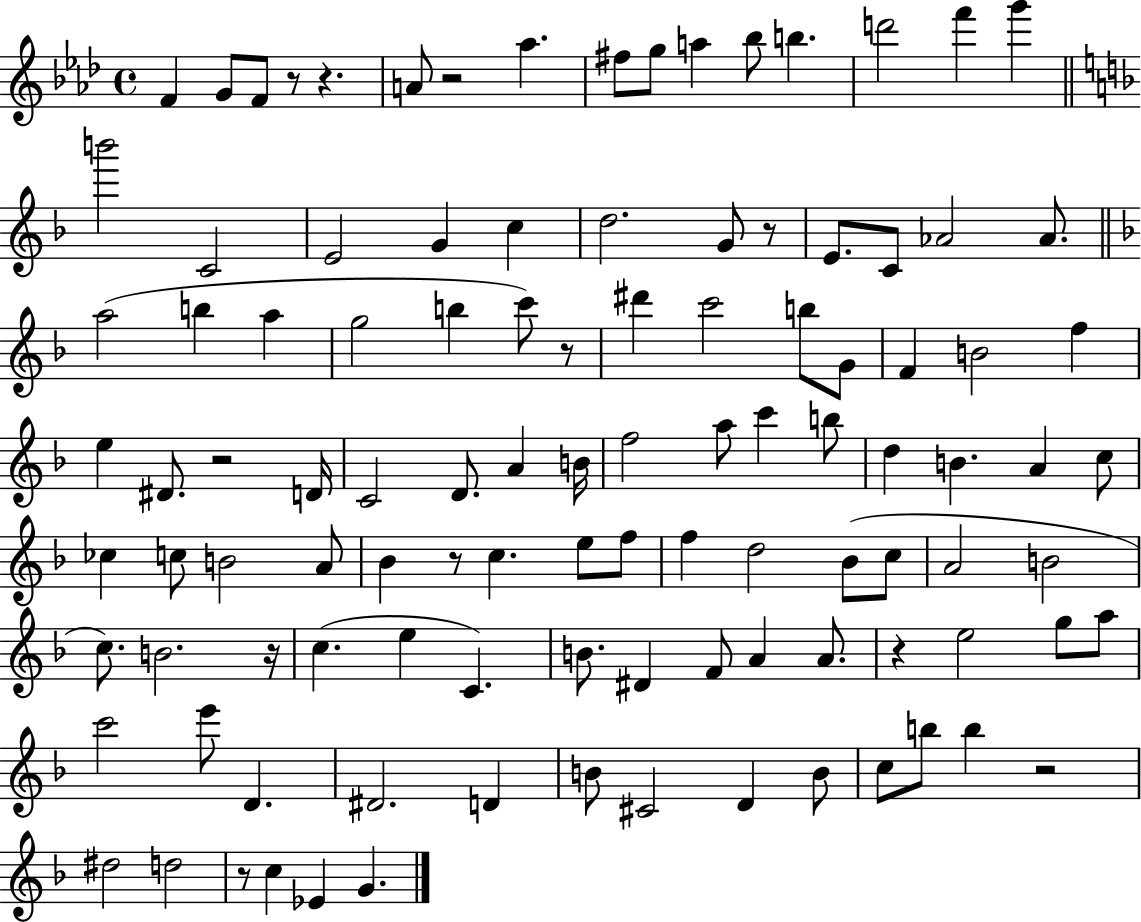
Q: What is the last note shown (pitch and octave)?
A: G4